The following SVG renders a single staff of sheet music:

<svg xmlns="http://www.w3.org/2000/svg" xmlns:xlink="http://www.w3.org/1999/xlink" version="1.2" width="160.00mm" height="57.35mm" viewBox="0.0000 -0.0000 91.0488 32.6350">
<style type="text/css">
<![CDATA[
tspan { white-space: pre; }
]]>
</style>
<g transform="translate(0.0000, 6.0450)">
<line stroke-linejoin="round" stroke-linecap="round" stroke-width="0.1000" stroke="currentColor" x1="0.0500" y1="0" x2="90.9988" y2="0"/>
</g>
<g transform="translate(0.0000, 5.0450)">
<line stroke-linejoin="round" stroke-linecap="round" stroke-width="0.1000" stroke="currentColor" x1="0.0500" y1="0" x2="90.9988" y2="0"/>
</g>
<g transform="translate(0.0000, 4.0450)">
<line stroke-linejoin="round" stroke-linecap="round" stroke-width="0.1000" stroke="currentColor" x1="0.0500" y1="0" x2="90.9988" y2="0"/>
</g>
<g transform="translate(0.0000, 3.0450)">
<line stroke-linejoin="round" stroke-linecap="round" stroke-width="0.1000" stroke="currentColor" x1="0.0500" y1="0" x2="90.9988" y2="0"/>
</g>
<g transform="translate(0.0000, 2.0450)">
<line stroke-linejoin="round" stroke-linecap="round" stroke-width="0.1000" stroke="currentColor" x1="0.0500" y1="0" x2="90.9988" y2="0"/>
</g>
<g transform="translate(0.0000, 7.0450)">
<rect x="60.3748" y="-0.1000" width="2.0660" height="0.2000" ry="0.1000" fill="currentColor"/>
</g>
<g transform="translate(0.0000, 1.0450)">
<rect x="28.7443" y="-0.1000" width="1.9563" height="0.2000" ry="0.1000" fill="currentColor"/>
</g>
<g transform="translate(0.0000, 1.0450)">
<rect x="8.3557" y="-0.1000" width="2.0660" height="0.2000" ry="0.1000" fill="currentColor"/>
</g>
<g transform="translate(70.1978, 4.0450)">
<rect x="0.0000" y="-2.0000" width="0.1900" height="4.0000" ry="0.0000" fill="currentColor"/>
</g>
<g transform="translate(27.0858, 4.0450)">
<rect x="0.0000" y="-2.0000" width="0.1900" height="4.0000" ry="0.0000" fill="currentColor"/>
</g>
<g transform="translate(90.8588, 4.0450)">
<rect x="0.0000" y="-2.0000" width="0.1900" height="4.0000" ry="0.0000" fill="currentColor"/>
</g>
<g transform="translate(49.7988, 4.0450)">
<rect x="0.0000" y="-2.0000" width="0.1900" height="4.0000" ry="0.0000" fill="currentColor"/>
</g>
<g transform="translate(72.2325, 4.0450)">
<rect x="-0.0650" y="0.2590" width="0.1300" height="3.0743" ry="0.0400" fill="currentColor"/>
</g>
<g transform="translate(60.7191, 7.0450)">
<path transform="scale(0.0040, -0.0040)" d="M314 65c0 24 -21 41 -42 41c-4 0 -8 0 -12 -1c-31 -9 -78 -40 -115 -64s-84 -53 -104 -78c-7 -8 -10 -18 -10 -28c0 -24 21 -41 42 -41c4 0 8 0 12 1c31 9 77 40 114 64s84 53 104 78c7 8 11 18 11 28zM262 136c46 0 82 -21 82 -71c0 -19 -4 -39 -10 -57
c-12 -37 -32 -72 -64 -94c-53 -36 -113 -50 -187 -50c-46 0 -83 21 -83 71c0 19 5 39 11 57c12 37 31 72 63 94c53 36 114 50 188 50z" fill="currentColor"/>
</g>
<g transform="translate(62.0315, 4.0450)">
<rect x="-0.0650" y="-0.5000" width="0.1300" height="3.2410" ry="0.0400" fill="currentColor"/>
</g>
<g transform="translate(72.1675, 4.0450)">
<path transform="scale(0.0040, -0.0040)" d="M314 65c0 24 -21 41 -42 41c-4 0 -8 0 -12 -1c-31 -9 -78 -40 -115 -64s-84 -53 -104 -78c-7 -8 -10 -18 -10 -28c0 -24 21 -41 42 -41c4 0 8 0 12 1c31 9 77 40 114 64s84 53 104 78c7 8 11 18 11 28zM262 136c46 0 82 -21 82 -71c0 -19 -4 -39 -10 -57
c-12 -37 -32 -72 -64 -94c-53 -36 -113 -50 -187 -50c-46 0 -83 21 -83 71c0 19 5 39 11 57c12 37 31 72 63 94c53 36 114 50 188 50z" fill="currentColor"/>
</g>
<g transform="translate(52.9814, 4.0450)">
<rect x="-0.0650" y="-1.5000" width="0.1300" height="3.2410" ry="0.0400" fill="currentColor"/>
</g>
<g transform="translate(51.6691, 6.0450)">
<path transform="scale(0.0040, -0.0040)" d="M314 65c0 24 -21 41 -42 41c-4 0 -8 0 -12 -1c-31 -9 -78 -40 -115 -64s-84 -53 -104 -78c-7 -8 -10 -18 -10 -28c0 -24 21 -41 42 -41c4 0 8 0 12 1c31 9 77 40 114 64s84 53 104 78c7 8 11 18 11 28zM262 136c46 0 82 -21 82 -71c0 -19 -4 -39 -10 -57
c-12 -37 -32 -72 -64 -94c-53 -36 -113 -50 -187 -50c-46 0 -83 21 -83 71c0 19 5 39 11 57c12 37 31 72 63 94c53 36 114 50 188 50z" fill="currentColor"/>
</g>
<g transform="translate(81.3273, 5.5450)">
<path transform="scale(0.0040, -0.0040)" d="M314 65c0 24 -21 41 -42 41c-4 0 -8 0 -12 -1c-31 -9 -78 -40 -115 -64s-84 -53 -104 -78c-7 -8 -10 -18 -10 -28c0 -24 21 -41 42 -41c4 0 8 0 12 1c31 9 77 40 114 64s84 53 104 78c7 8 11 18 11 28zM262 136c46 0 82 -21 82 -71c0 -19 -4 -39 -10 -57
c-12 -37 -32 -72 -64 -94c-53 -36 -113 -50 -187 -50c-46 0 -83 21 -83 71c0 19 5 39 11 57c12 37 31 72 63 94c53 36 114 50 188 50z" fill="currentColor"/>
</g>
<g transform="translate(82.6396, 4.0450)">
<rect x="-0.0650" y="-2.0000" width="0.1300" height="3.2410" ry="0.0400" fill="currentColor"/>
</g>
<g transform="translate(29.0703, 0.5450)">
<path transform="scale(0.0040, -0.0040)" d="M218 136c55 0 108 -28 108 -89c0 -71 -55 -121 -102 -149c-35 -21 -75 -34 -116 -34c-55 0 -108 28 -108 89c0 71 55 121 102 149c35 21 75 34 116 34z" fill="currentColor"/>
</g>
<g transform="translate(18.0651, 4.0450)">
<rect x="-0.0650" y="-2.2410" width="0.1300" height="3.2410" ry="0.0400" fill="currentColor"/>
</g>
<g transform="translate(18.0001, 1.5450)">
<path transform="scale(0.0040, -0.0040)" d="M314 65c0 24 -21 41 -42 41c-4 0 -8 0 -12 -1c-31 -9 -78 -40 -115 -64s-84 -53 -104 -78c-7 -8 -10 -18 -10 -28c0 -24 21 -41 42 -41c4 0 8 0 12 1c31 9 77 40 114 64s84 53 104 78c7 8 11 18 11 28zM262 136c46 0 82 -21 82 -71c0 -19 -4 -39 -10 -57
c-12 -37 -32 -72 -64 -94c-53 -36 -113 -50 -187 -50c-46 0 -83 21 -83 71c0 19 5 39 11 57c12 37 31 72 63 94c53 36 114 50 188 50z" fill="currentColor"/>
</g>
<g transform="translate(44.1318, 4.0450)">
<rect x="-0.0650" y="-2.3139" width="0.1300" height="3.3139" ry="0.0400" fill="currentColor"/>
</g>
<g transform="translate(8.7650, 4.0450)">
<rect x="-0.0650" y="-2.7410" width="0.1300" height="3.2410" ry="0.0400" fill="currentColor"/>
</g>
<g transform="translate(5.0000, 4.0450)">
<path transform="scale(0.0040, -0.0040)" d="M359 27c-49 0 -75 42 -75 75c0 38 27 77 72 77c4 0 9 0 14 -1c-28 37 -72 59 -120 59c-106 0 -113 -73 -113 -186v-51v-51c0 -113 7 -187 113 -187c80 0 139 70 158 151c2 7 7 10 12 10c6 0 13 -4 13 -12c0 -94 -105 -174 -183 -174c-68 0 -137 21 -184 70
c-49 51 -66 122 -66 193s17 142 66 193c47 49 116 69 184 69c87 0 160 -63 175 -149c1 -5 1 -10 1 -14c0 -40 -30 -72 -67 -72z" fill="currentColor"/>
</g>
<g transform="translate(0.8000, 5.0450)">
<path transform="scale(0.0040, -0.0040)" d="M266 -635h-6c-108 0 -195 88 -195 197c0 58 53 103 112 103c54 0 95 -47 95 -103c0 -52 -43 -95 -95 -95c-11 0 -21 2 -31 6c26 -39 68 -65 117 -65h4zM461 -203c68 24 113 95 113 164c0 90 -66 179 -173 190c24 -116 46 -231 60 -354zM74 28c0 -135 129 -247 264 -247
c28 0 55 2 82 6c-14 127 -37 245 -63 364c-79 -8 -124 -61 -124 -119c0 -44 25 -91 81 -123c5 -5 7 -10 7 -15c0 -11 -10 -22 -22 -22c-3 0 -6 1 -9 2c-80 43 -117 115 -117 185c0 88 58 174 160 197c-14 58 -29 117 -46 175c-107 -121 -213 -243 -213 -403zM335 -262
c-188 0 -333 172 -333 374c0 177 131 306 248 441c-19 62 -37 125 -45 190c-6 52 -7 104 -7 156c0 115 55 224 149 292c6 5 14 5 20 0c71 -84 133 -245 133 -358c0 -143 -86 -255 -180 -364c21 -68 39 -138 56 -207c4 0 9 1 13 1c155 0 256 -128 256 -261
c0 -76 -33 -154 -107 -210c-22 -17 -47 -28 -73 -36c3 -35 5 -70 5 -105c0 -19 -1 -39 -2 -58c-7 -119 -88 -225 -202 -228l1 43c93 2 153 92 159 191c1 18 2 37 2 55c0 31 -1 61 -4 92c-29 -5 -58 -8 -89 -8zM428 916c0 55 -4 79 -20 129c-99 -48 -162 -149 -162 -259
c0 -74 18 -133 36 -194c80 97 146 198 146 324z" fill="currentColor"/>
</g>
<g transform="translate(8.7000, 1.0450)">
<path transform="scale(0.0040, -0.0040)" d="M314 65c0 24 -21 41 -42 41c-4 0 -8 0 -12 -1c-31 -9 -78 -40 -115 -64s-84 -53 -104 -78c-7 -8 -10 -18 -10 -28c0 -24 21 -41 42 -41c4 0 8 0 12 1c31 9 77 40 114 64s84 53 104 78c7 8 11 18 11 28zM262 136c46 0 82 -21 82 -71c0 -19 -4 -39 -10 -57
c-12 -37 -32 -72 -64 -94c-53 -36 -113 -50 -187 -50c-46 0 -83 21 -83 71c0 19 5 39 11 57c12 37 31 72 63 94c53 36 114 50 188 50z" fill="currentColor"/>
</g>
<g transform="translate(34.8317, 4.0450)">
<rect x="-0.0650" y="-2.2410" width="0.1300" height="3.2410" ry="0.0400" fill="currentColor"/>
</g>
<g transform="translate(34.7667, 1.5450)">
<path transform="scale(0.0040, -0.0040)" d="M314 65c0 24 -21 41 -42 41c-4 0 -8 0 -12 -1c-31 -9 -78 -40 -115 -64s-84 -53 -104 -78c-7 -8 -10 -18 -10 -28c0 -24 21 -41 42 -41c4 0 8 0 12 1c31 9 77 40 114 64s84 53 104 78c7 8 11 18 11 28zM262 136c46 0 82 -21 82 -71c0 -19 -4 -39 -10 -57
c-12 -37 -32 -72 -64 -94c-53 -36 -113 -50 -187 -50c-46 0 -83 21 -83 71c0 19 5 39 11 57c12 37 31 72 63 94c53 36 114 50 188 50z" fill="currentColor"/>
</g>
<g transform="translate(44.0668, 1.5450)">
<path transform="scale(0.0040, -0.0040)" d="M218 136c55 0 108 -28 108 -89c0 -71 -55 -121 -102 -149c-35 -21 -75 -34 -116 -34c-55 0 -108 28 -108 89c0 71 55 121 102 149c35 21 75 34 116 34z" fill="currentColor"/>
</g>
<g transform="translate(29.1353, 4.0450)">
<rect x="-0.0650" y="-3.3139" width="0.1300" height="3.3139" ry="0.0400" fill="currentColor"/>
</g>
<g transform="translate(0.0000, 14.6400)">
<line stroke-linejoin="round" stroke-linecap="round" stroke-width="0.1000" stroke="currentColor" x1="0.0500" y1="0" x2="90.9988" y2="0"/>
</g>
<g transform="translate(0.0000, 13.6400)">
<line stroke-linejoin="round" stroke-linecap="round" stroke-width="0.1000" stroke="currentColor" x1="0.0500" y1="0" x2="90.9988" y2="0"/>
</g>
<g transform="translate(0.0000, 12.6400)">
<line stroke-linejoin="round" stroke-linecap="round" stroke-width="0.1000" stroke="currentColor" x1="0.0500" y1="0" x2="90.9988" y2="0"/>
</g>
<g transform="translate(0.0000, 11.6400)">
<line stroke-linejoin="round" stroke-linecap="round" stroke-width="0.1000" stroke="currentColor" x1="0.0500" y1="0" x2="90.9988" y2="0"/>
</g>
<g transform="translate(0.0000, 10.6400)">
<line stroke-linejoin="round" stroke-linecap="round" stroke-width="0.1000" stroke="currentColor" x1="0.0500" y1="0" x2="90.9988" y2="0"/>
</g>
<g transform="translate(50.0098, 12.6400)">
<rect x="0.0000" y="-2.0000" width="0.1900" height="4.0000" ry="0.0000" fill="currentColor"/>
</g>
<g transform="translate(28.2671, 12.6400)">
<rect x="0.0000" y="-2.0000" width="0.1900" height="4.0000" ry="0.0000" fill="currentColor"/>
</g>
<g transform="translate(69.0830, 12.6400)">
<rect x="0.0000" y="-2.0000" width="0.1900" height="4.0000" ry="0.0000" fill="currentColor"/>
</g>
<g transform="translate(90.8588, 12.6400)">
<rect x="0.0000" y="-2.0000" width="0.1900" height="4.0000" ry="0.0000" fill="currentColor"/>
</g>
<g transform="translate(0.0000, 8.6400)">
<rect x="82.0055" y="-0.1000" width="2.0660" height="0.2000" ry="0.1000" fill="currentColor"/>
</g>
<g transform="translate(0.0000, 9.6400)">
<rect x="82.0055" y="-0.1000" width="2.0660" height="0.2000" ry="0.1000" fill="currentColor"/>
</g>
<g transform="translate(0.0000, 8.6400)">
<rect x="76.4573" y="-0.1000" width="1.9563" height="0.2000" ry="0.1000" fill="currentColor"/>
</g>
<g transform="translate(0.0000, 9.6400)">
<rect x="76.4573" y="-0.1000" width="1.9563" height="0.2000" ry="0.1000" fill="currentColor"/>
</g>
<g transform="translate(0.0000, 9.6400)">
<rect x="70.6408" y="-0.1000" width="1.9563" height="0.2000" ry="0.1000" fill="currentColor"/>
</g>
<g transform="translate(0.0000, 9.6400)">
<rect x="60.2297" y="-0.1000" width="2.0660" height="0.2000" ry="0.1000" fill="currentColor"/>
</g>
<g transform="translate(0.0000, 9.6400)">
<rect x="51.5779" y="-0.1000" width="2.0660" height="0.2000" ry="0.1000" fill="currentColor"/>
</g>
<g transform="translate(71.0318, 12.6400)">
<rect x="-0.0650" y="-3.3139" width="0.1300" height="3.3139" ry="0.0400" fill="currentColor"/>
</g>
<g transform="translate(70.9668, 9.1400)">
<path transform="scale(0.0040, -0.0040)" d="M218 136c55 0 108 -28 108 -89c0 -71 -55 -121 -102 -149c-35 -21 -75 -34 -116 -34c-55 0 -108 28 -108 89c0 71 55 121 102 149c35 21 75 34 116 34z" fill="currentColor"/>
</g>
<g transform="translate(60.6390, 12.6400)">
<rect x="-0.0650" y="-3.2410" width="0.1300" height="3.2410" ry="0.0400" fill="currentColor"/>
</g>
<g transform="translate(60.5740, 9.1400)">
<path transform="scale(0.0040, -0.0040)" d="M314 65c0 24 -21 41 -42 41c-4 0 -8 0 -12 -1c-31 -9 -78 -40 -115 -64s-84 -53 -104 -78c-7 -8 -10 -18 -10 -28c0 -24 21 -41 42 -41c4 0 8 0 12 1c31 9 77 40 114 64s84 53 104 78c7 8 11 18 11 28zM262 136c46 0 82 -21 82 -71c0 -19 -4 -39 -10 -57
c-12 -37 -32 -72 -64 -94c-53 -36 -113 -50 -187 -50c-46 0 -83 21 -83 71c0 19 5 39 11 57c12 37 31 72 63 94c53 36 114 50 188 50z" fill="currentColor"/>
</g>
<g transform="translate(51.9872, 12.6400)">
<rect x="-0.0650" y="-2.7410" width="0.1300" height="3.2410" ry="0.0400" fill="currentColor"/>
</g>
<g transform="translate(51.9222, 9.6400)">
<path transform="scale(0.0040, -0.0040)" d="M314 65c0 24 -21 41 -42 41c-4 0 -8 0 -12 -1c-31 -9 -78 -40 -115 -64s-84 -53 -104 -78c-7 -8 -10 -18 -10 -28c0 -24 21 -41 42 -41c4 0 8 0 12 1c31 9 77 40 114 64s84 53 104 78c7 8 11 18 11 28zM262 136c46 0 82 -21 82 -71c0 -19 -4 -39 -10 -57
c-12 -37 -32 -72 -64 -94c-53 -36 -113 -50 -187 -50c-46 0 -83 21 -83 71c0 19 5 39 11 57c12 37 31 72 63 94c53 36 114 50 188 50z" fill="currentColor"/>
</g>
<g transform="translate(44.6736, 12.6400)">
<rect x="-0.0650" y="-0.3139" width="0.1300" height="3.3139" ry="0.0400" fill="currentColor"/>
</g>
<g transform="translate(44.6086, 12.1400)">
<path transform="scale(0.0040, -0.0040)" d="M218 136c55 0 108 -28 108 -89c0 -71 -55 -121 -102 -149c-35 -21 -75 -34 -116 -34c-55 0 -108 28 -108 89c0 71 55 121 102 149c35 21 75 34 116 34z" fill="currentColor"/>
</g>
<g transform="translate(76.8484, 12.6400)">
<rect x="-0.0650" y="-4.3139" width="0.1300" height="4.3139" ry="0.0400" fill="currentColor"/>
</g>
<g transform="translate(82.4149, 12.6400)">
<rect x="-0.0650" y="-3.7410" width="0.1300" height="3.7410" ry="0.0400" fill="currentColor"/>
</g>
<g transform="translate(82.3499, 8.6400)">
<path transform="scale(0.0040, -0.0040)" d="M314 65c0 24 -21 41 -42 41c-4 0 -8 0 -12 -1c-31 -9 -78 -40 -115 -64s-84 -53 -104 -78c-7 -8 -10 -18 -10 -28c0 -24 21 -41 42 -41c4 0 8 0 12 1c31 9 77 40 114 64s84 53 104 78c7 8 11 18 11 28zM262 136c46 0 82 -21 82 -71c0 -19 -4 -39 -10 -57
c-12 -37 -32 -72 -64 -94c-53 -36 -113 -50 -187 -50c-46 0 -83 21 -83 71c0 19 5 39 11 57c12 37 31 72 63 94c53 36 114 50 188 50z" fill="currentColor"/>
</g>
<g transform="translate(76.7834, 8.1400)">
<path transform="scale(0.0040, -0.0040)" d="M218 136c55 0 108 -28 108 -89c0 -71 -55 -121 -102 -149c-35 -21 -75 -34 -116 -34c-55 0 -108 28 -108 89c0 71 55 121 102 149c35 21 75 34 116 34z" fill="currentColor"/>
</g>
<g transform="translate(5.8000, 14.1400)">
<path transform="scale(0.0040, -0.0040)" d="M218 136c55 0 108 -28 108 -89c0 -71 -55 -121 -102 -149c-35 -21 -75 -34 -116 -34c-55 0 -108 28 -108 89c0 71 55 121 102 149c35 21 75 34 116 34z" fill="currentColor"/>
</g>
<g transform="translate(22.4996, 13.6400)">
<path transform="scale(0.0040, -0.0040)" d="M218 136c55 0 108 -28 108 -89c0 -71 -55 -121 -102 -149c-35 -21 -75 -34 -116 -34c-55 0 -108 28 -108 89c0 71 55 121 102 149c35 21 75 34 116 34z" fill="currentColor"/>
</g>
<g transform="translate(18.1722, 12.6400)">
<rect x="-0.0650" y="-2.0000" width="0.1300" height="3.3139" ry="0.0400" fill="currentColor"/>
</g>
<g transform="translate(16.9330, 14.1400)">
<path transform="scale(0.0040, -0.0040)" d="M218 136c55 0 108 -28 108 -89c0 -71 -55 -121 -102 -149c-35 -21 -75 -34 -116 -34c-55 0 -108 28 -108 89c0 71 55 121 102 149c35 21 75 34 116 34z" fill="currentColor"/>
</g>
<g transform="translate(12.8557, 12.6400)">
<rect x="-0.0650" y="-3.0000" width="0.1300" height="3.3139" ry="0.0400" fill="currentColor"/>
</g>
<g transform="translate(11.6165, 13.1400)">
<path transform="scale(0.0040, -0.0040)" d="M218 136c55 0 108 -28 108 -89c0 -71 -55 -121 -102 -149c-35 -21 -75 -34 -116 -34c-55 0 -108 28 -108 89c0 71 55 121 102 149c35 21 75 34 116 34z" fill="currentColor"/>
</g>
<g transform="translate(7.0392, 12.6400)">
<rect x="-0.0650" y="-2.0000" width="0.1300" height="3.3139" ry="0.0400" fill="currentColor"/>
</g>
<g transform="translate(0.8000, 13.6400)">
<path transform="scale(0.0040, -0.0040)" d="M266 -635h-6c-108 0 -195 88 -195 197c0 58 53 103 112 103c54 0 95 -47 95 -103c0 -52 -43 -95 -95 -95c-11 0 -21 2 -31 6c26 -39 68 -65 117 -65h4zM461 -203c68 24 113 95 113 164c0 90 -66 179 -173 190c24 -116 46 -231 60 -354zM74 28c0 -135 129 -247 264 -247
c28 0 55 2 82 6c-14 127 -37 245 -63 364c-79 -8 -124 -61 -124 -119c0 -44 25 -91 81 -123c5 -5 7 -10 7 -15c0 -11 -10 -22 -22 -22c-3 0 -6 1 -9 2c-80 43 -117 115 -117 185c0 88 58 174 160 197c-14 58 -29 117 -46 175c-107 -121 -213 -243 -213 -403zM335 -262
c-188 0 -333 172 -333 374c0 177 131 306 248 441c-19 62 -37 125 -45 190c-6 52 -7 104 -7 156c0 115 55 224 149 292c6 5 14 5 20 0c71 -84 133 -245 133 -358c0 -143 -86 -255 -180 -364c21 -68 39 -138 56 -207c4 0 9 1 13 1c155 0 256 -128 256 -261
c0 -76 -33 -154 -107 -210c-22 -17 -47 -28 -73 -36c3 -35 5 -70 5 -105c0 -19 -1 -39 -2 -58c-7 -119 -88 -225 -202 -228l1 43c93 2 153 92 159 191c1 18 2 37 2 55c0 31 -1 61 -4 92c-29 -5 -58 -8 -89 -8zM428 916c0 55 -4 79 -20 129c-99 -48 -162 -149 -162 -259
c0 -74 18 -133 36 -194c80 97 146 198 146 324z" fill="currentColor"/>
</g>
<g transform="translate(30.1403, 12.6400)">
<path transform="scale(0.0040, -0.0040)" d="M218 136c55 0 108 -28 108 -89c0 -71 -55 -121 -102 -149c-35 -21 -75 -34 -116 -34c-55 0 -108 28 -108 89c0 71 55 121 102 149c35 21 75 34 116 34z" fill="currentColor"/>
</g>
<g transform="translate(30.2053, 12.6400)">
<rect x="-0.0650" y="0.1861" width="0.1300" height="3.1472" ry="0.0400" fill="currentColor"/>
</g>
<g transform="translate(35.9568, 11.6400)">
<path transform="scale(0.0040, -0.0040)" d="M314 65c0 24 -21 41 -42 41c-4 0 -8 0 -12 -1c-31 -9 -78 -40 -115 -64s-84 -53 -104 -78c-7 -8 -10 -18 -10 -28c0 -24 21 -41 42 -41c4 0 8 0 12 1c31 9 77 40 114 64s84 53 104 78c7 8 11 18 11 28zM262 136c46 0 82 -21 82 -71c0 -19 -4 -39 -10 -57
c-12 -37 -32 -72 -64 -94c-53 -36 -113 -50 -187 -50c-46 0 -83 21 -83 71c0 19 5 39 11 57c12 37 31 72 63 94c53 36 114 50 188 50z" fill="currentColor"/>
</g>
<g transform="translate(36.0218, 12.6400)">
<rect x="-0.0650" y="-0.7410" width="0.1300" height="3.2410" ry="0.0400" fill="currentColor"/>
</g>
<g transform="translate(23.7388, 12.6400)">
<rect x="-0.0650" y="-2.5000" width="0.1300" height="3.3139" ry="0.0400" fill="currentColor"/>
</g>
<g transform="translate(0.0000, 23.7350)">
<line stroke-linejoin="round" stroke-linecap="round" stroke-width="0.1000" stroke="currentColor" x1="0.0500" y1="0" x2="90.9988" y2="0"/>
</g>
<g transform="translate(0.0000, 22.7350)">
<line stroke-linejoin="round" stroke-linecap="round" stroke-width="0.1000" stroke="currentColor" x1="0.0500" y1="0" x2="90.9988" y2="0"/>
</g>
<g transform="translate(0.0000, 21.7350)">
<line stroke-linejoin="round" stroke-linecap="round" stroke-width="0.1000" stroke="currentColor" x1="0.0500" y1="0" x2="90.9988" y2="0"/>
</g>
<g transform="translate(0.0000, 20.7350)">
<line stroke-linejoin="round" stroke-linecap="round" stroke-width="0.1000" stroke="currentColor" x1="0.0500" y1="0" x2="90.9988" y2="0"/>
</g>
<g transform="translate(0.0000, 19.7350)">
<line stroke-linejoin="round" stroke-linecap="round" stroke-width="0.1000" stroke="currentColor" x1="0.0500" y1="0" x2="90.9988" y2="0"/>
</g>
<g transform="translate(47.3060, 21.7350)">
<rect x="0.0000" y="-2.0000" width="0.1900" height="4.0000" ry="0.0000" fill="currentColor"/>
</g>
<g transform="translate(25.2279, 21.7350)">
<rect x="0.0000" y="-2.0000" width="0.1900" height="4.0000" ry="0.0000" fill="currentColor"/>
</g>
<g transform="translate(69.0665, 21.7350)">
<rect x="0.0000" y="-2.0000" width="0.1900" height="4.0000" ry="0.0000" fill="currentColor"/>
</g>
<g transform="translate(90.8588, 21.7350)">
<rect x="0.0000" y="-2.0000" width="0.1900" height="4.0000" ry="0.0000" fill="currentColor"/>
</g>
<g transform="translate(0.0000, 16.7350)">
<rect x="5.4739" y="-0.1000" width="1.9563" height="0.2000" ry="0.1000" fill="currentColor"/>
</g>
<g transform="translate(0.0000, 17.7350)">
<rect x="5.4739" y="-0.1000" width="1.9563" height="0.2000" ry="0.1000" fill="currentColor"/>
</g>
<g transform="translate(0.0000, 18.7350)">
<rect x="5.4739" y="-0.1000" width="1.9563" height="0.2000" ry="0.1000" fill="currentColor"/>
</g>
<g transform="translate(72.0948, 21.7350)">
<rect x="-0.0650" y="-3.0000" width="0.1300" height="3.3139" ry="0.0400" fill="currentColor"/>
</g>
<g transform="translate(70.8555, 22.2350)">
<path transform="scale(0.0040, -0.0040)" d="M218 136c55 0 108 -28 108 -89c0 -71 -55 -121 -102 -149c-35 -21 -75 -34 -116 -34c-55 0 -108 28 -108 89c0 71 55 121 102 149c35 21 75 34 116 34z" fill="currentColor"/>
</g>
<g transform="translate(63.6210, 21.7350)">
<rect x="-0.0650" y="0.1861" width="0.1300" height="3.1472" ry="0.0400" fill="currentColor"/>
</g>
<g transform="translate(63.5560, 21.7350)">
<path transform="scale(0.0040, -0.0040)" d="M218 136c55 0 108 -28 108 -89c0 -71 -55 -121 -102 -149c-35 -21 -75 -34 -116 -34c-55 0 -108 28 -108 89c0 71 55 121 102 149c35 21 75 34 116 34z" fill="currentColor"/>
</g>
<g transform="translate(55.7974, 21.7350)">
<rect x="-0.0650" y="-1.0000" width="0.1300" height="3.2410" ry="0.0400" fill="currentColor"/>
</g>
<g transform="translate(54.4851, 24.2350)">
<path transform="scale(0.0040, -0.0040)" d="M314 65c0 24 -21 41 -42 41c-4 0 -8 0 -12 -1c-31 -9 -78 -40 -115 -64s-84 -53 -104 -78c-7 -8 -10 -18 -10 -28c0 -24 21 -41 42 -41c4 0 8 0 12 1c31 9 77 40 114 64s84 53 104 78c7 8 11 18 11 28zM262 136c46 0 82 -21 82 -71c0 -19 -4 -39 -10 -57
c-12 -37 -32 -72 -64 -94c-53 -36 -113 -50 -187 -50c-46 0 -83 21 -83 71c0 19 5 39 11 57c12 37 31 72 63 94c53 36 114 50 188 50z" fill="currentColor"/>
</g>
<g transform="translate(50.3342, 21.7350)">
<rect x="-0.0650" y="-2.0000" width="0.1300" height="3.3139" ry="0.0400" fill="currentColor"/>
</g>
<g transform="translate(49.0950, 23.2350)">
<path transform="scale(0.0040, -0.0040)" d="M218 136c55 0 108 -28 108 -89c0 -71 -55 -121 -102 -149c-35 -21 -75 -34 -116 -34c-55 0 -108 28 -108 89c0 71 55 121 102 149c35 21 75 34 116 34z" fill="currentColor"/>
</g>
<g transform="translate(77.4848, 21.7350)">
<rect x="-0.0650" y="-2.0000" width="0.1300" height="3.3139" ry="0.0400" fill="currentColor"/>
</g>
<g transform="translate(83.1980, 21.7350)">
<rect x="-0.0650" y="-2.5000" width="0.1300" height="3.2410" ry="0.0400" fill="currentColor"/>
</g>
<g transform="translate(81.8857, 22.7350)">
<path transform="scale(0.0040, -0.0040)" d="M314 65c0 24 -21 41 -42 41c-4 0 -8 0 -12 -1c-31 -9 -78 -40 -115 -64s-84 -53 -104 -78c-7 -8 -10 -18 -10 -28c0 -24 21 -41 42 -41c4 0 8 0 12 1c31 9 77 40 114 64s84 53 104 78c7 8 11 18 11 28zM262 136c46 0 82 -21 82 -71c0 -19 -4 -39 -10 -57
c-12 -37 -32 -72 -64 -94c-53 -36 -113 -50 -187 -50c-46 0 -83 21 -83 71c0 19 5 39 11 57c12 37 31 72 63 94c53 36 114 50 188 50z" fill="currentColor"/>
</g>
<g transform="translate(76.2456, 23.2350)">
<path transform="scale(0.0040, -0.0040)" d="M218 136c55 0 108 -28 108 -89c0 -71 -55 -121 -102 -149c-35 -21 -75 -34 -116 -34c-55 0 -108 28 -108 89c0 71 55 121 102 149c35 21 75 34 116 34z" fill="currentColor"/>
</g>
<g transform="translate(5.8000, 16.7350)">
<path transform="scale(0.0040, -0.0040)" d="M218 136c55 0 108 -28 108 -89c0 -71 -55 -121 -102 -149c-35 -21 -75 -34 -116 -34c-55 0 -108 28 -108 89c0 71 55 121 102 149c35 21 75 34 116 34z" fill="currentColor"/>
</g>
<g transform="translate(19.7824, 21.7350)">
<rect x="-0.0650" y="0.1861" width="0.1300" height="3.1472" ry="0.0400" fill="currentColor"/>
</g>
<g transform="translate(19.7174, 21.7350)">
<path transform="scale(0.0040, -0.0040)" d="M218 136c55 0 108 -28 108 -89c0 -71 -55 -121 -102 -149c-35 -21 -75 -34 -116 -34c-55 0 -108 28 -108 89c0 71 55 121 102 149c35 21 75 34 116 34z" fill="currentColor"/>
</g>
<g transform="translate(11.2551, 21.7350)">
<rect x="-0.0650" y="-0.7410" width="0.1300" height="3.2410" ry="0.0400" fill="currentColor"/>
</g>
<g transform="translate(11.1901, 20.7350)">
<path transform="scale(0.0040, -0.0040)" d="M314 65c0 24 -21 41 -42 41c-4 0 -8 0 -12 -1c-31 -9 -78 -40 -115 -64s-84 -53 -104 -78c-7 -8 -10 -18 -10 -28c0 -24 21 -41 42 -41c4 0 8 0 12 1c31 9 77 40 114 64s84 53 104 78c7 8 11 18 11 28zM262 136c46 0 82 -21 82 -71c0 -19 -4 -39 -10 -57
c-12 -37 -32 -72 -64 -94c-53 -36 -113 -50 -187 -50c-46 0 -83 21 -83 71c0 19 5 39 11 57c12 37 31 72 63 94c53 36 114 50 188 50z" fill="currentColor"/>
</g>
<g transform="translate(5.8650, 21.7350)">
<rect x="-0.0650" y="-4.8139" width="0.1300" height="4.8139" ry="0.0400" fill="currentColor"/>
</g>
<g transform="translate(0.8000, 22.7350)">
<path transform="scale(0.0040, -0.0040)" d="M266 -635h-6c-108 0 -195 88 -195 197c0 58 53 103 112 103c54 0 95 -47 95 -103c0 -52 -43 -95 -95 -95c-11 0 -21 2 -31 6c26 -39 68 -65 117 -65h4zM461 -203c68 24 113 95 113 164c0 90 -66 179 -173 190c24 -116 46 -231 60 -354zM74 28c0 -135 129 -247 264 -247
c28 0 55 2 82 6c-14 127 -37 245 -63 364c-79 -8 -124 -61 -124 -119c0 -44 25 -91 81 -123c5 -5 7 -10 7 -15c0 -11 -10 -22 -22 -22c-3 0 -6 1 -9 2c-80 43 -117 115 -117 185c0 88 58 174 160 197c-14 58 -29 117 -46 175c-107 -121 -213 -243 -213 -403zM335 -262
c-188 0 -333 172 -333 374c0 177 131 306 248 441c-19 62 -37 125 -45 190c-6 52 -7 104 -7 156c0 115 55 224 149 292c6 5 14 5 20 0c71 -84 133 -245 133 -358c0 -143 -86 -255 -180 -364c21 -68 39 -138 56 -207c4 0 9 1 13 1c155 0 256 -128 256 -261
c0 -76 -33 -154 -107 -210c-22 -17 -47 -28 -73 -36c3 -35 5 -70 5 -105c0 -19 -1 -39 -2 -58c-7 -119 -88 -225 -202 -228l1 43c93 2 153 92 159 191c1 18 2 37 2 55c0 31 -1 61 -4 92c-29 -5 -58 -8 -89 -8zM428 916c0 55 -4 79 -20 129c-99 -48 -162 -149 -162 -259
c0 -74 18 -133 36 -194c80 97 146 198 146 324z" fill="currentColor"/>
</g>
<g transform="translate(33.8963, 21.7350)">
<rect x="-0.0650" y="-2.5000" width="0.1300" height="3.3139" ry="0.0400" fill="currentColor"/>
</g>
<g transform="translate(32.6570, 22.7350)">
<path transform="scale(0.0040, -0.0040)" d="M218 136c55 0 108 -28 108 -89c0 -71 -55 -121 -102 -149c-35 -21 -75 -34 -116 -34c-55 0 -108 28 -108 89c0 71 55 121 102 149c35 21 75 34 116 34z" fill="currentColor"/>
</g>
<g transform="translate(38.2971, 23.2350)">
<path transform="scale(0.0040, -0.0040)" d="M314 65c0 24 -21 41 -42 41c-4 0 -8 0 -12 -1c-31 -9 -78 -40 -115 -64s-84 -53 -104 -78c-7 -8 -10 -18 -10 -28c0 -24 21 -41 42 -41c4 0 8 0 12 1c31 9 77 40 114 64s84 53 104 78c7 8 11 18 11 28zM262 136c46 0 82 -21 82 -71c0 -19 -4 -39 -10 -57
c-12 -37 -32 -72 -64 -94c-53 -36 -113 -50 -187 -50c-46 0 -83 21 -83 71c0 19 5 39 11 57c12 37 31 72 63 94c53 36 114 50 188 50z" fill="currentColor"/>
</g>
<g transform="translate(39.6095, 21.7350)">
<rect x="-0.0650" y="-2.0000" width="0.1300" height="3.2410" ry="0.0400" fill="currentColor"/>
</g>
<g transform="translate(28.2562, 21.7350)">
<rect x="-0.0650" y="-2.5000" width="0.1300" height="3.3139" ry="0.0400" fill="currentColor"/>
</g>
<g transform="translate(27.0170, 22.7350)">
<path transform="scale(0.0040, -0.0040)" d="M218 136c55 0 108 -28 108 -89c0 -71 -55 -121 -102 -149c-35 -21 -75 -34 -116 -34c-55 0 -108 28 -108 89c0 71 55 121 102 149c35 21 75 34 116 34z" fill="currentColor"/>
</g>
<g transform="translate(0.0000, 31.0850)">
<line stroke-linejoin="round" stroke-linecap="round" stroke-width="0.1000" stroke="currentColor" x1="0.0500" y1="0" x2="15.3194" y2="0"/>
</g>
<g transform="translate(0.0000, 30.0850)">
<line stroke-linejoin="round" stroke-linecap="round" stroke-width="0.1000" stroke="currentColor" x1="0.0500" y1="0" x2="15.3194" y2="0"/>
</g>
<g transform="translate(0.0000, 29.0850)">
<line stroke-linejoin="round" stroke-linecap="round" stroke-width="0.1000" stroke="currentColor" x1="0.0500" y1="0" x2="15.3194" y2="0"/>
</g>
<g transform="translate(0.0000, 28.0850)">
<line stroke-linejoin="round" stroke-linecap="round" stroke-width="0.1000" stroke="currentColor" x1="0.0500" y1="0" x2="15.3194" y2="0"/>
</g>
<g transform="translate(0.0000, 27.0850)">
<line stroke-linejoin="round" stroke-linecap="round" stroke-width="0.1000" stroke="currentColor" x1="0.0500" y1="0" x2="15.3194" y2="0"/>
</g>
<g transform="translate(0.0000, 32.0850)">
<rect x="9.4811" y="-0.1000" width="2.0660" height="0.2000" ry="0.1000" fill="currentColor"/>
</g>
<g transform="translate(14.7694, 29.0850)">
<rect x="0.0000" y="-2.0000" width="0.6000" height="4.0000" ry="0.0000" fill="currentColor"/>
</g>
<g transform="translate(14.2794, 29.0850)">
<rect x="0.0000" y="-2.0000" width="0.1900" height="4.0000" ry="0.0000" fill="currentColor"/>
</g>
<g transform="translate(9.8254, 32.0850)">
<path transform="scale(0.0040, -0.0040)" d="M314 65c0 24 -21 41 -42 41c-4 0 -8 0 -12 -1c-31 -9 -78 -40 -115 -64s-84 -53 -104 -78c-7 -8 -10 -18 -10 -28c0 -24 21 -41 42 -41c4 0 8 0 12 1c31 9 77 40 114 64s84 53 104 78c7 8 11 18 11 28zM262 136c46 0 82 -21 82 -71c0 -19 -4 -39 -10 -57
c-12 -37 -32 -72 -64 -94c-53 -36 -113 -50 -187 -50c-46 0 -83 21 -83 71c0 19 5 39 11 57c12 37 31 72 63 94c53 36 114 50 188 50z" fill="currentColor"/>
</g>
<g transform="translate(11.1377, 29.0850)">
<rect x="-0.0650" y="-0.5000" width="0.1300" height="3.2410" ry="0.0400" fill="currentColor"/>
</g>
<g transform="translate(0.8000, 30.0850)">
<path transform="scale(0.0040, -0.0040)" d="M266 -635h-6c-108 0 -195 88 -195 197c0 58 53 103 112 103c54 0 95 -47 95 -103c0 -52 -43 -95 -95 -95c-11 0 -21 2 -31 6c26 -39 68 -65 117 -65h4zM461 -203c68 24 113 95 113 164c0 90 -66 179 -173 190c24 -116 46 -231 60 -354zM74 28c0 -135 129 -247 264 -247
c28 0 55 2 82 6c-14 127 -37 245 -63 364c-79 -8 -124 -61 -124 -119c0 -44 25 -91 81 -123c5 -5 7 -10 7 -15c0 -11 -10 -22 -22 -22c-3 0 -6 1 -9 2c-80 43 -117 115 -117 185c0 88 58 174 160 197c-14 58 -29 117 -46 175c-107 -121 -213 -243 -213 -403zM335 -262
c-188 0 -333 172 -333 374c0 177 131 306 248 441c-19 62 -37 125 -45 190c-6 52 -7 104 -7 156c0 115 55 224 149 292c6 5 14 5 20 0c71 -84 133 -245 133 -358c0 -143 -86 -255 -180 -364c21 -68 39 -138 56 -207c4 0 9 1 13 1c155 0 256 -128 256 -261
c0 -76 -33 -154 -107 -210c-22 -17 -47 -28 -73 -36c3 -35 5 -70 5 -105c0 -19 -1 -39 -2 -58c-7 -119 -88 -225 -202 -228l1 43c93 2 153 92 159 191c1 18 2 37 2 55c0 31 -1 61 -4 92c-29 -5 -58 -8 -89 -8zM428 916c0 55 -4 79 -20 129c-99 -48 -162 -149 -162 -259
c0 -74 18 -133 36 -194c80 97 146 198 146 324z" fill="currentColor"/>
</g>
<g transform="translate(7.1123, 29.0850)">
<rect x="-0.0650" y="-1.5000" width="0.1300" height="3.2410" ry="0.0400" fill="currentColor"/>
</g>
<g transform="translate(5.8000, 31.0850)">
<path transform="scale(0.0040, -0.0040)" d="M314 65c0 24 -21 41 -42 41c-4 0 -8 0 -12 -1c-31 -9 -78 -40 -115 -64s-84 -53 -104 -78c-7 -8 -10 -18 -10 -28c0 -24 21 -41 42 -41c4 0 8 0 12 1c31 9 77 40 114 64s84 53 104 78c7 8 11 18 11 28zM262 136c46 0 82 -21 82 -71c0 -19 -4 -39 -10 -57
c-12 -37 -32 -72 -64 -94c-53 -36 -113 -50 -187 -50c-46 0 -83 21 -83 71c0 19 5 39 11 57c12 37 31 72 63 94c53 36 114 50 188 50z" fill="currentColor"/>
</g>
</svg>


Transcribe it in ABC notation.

X:1
T:
M:C
L:1/8
K:C
a4 g4 | b2 g4 g2 | E4 C4 | B4 F4 |
F2 A2 F2 G2 | B2 d4 c2 | a4 b4 | b2 d'2 c'4 |
e'2 d4 B2 | G2 G2 F4 | F2 D4 B2 | A2 F2 G4 |
E4 C4 |]